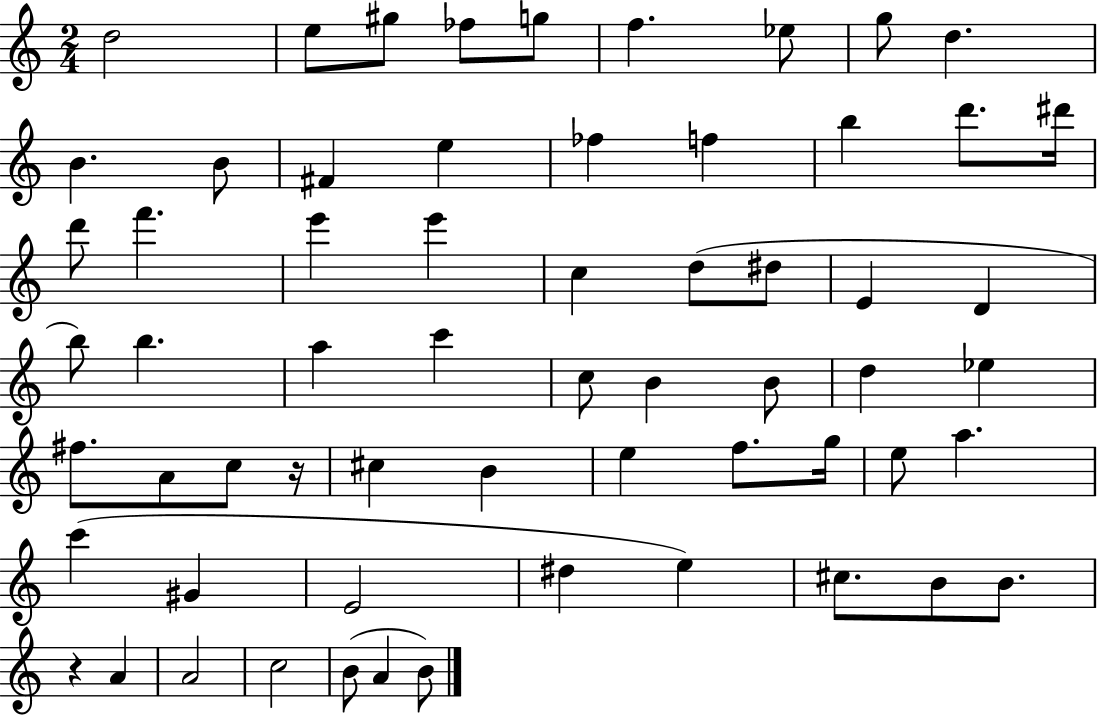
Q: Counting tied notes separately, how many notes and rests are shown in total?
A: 62